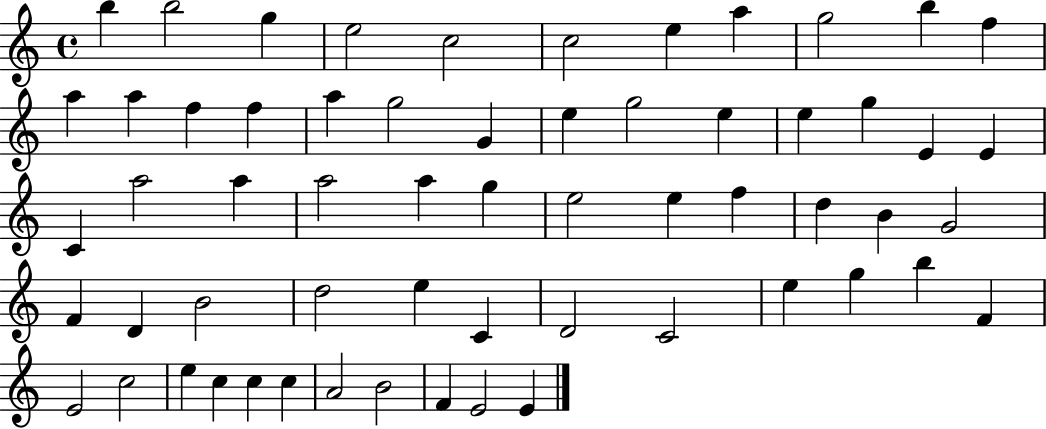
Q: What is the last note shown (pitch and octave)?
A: E4